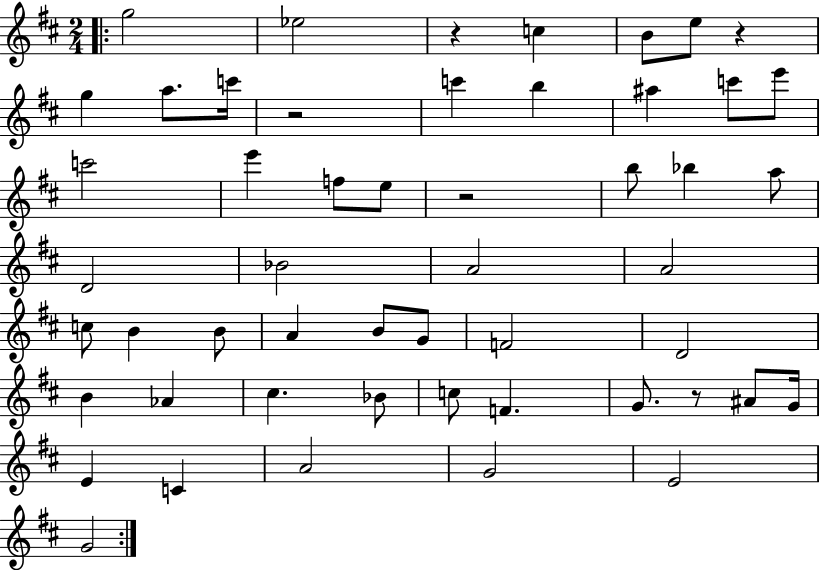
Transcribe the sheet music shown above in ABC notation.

X:1
T:
M:2/4
L:1/8
K:D
|: g4 | _e4 | z2 =c2 | B e z2 |
g2 a3/2 =c'/2 | z4 | =c'2 b2 | ^a2 =c' e' |
=c'4 | e'2 =f e | z4 | b _b2 a |
D4 | _B4 | A4 | A4 |
=c B2 B | A2 B G | =F4 | D4 |
B2 _A2 | c3 _B | =c =F3 | G3/2 z ^A G/2 |
E2 =C2 | A4 | G4 | E4 |
G4 :|